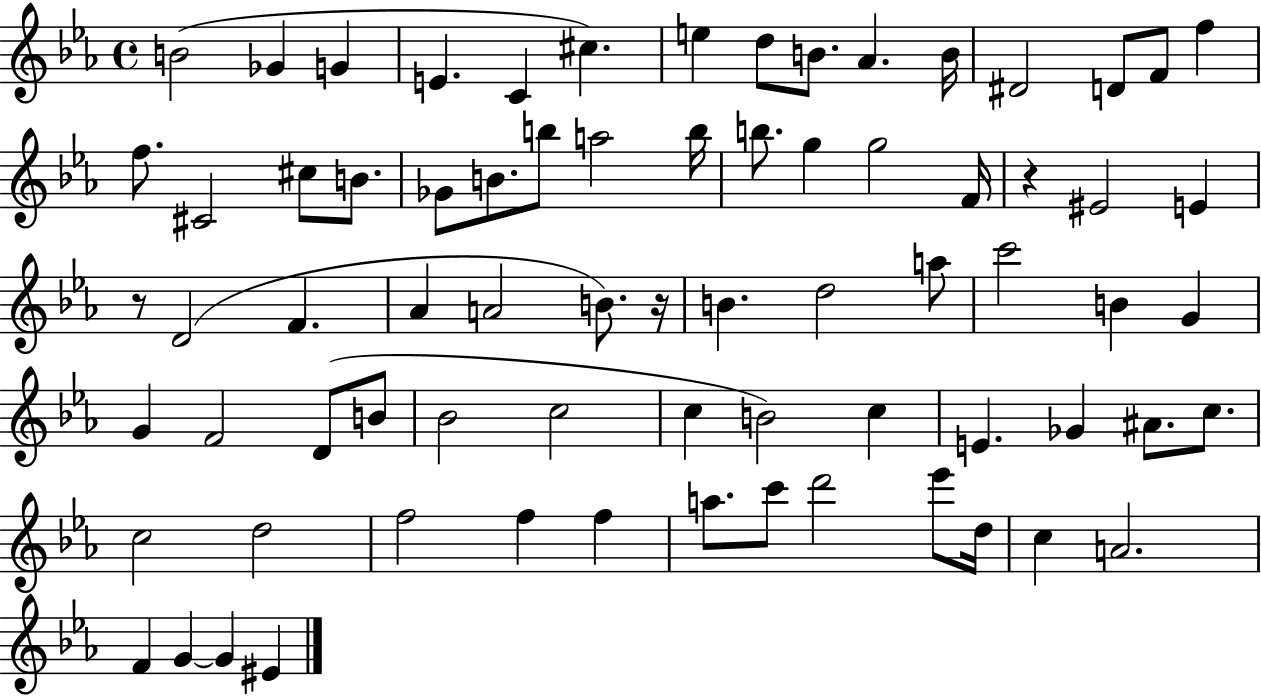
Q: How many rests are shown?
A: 3